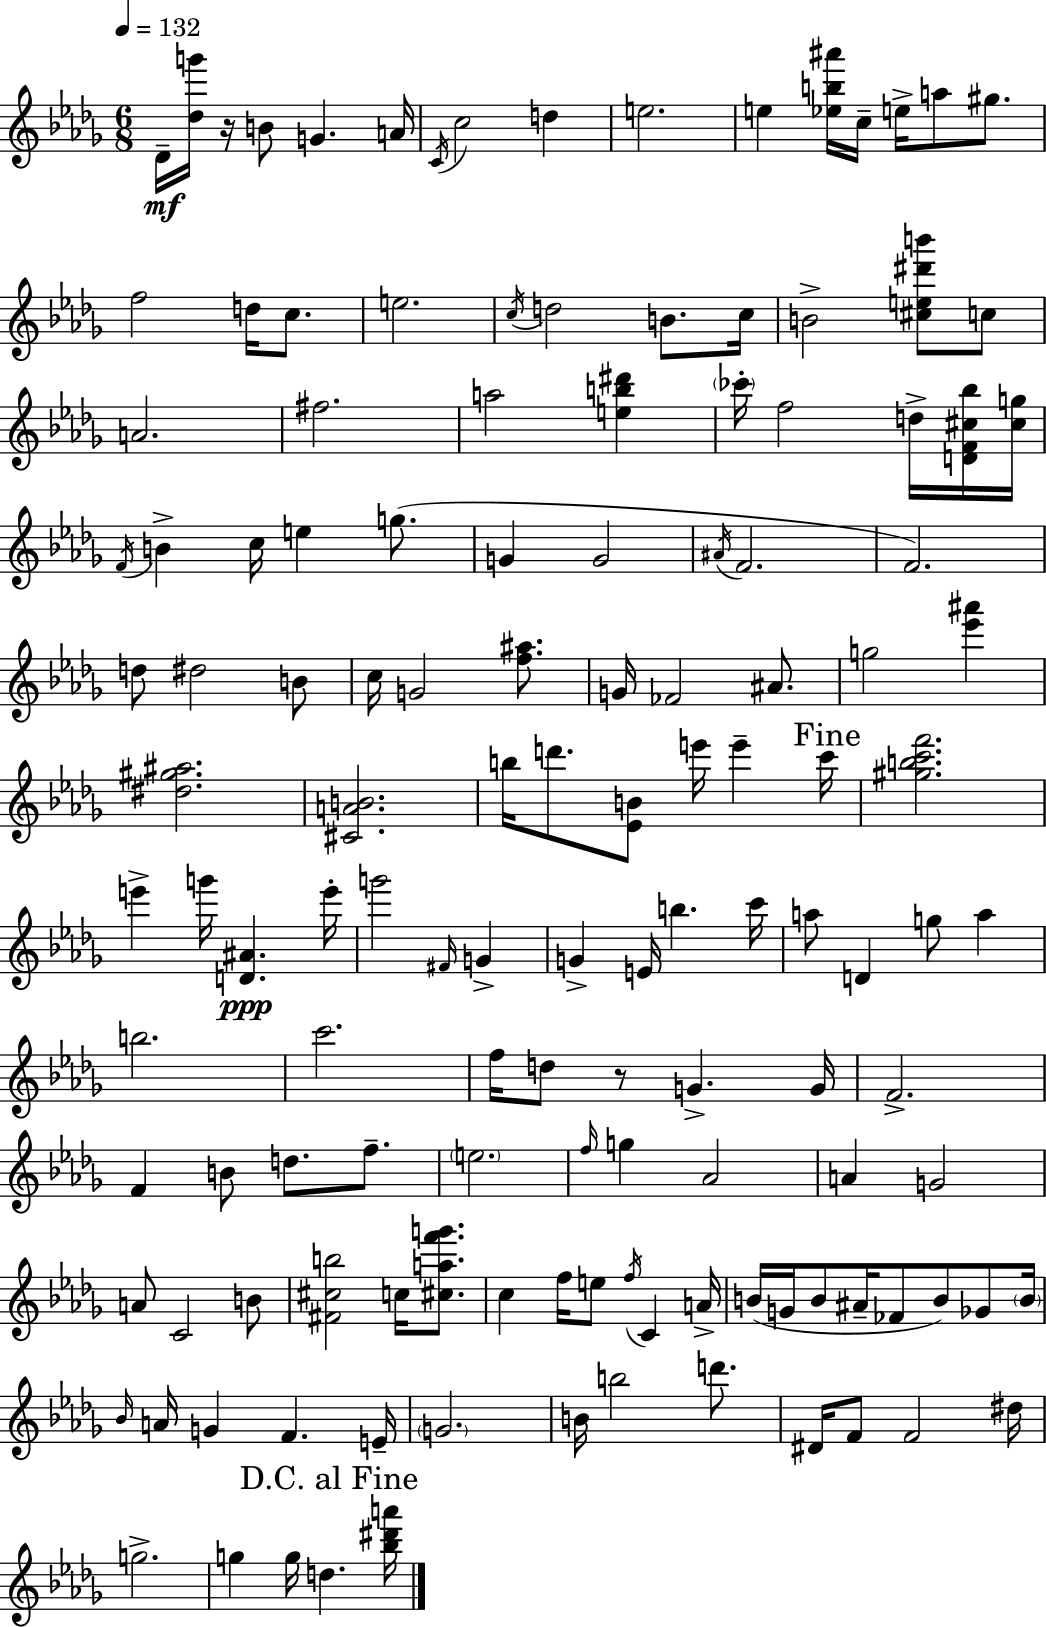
X:1
T:
M:6/8
L:1/8
Q:1/4=132
K:Bbm
!mf!!tenuto!D/2 [d=g']/2 z/2 =B =G3 =A/2 | {/C/2} c4 =d2 | =e6 | =e2 [_e=b^a']/2 !tenuto!c/2 !accent!=e/2 =a ^g3/2 |
f4 =d/2 c3/2 | =e6 | {/c/2} =d4 =B3/2 c/2 | !accent!=B4 [^c=e^d'=b'] =c |
=A6 | ^f6 | =a4 [=e=b^d']2 | ._c'/2 f4 !accent!=d/2 [=DF^cb]/2 [^c=g]/2 |
{/F/2} !accent!=B2 c/2 =e2 (=g3/2 | =G2 =G4 | {/^A/2} F6 | F6) |
=d ^d4 =B | c/2 =G4 [f^a]3/2 | =G/2 _F4 ^A3/2 | =g4 [e'^a']2 |
[^d^g^a]6 | [^C=A=B]6 | =b/2 =d'3/2 [E=B] =e'/2 !tenuto!=e'2 c'/2 "^Fine"| [^g=bc'f']6 |
!accent!=e'2 =g'/2 !ppp![=D^A]3 .=e'/2 | =g'4 {^F/2} !accent!=G2 | !accent!=G2 =E/2 =b3 c'/2 | =a =D2 =g =a2 |
=b6 | c'6 | f/2 =d z !accent!=G3 =G/2 | !accent!F6 |
F2 =B =d3/2 !tenuto!f3/2 | =e6 | {f/2} =g2 A4 | =A2 =G4 |
=A C4 =B | [^F^c=b]4 =c/2 [^c=a=f'=g']3/2 | c2 f/2 =e {/f/2} C2 !accent!=A/2 | (=B/2 =G/2 =B !tenuto!^A/2 _F =B) _G =B/2 |
{B/2} =A/2 =G2 F3 !tenuto!=E/2 | =G6 | =B/2 =b4 =d'3/2 | ^D/2 F F4 ^d/2 |
!accent!=g6 | =g2 =g/2 =d3 [b^d'=a']/2 "^D.C. al Fine"|]